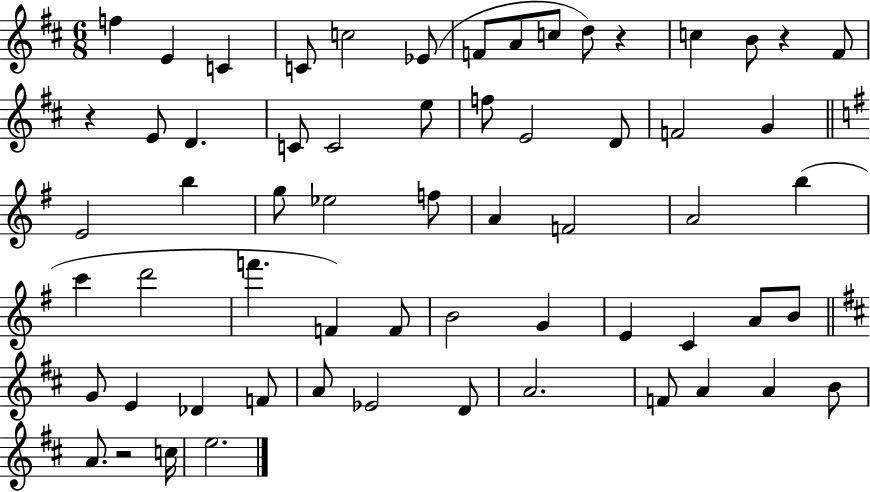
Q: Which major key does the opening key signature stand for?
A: D major